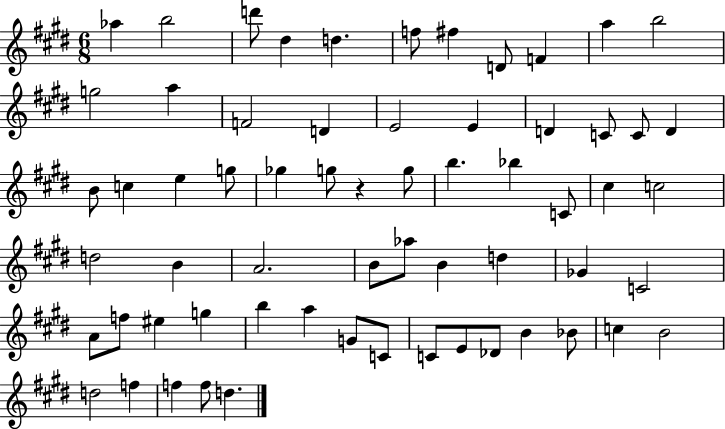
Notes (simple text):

Ab5/q B5/h D6/e D#5/q D5/q. F5/e F#5/q D4/e F4/q A5/q B5/h G5/h A5/q F4/h D4/q E4/h E4/q D4/q C4/e C4/e D4/q B4/e C5/q E5/q G5/e Gb5/q G5/e R/q G5/e B5/q. Bb5/q C4/e C#5/q C5/h D5/h B4/q A4/h. B4/e Ab5/e B4/q D5/q Gb4/q C4/h A4/e F5/e E#5/q G5/q B5/q A5/q G4/e C4/e C4/e E4/e Db4/e B4/q Bb4/e C5/q B4/h D5/h F5/q F5/q F5/e D5/q.